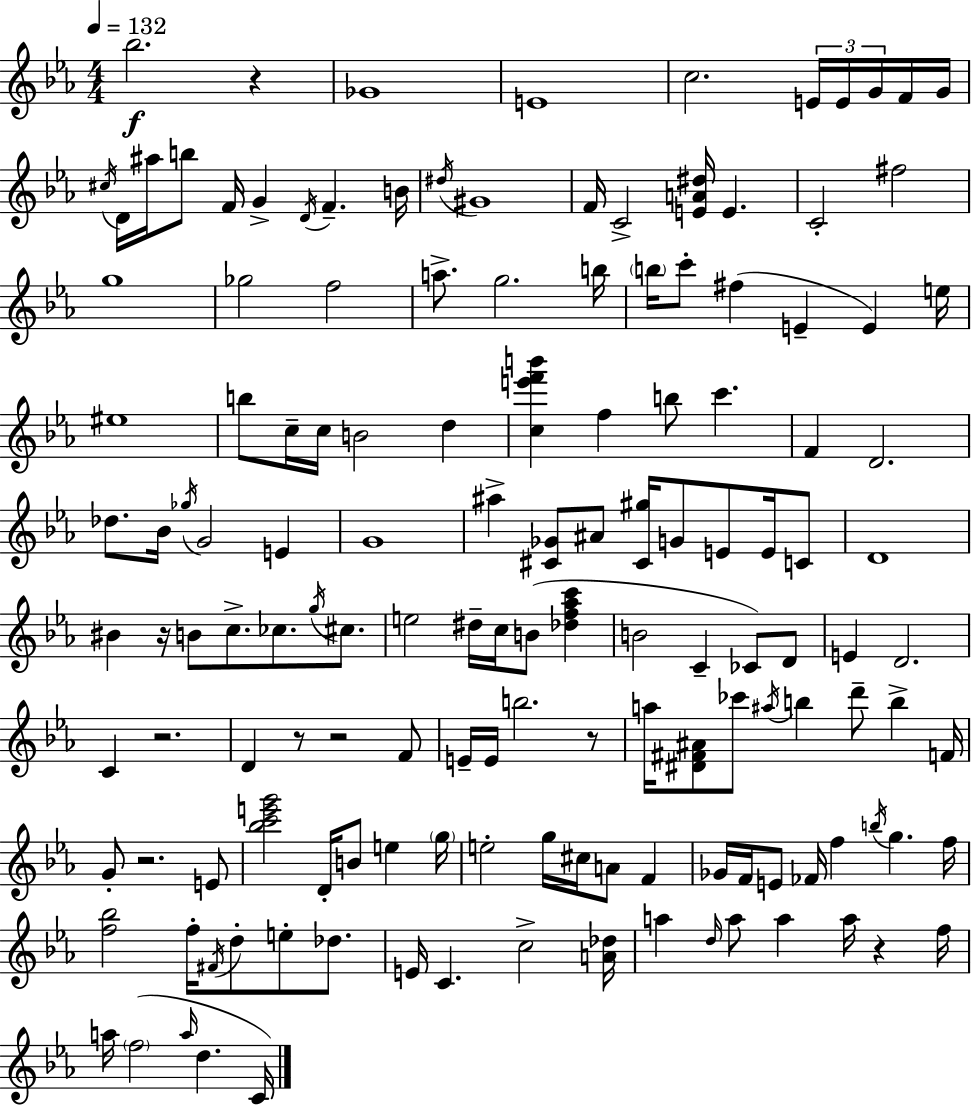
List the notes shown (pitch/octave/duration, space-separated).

Bb5/h. R/q Gb4/w E4/w C5/h. 3(E4/s E4/s G4/s) F4/s G4/s {C#5/s} D4/s A#5/s B5/e F4/s G4/q {D4/s} F4/q. B4/s {D#5/s} G#4/w F4/s C4/h [E4,A4,D#5]/s E4/q. C4/h F#5/h G5/w Gb5/h F5/h A5/e. G5/h. B5/s B5/s C6/e F#5/q E4/q E4/q E5/s E#5/w B5/e C5/s C5/s B4/h D5/q [C5,E6,F6,B6]/q F5/q B5/e C6/q. F4/q D4/h. Db5/e. Bb4/s {Gb5/s} G4/h E4/q G4/w A#5/q [C#4,Gb4]/e A#4/e [C#4,G#5]/s G4/e E4/e E4/s C4/e D4/w B#4/q R/s B4/e C5/e. Cb5/e. {G5/s} C#5/e. E5/h D#5/s C5/s B4/e [Db5,F5,Ab5,C6]/q B4/h C4/q Cb4/e D4/e E4/q D4/h. C4/q R/h. D4/q R/e R/h F4/e E4/s E4/s B5/h. R/e A5/s [D#4,F#4,A#4]/e Cb6/e {A#5/s} B5/q D6/e B5/q F4/s G4/e R/h. E4/e [Bb5,C6,E6,G6]/h D4/s B4/e E5/q G5/s E5/h G5/s C#5/s A4/e F4/q Gb4/s F4/s E4/e Fb4/s F5/q {B5/s} G5/q. F5/s [F5,Bb5]/h F5/s {F#4/s} D5/e E5/e Db5/e. E4/s C4/q. C5/h [A4,Db5]/s A5/q {D5/s} A5/e A5/q A5/s R/q F5/s A5/s F5/h {A5/s} D5/q. C4/s